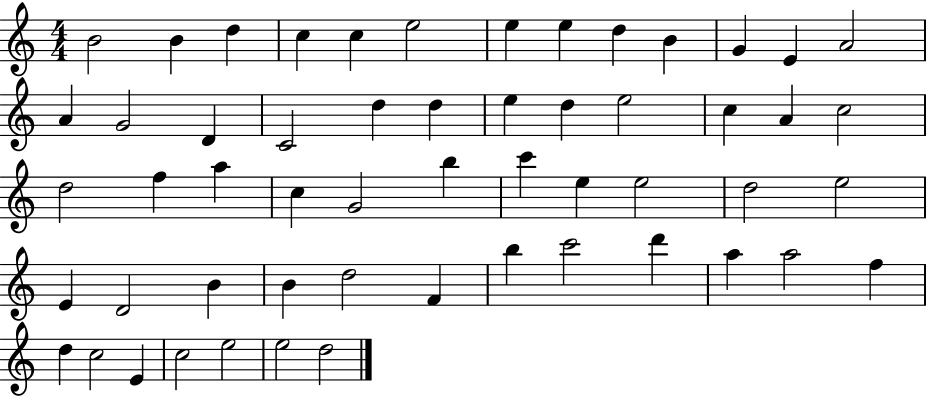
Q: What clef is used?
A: treble